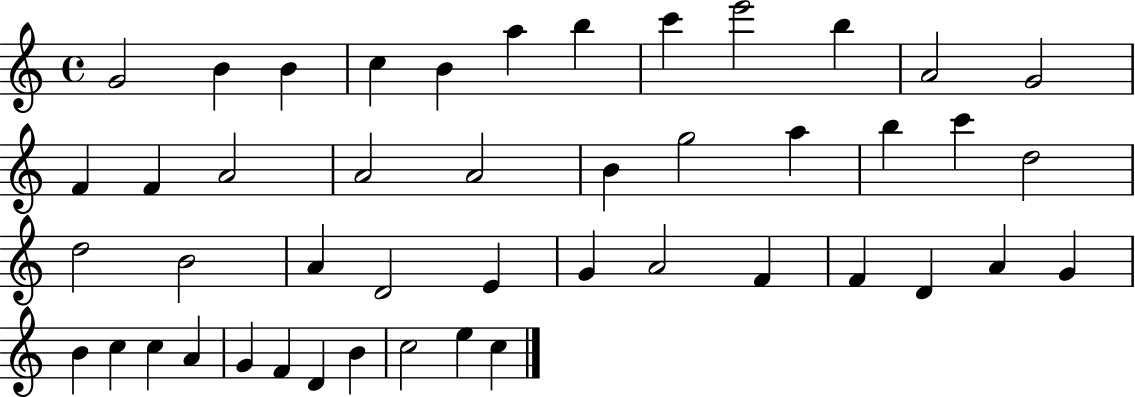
G4/h B4/q B4/q C5/q B4/q A5/q B5/q C6/q E6/h B5/q A4/h G4/h F4/q F4/q A4/h A4/h A4/h B4/q G5/h A5/q B5/q C6/q D5/h D5/h B4/h A4/q D4/h E4/q G4/q A4/h F4/q F4/q D4/q A4/q G4/q B4/q C5/q C5/q A4/q G4/q F4/q D4/q B4/q C5/h E5/q C5/q